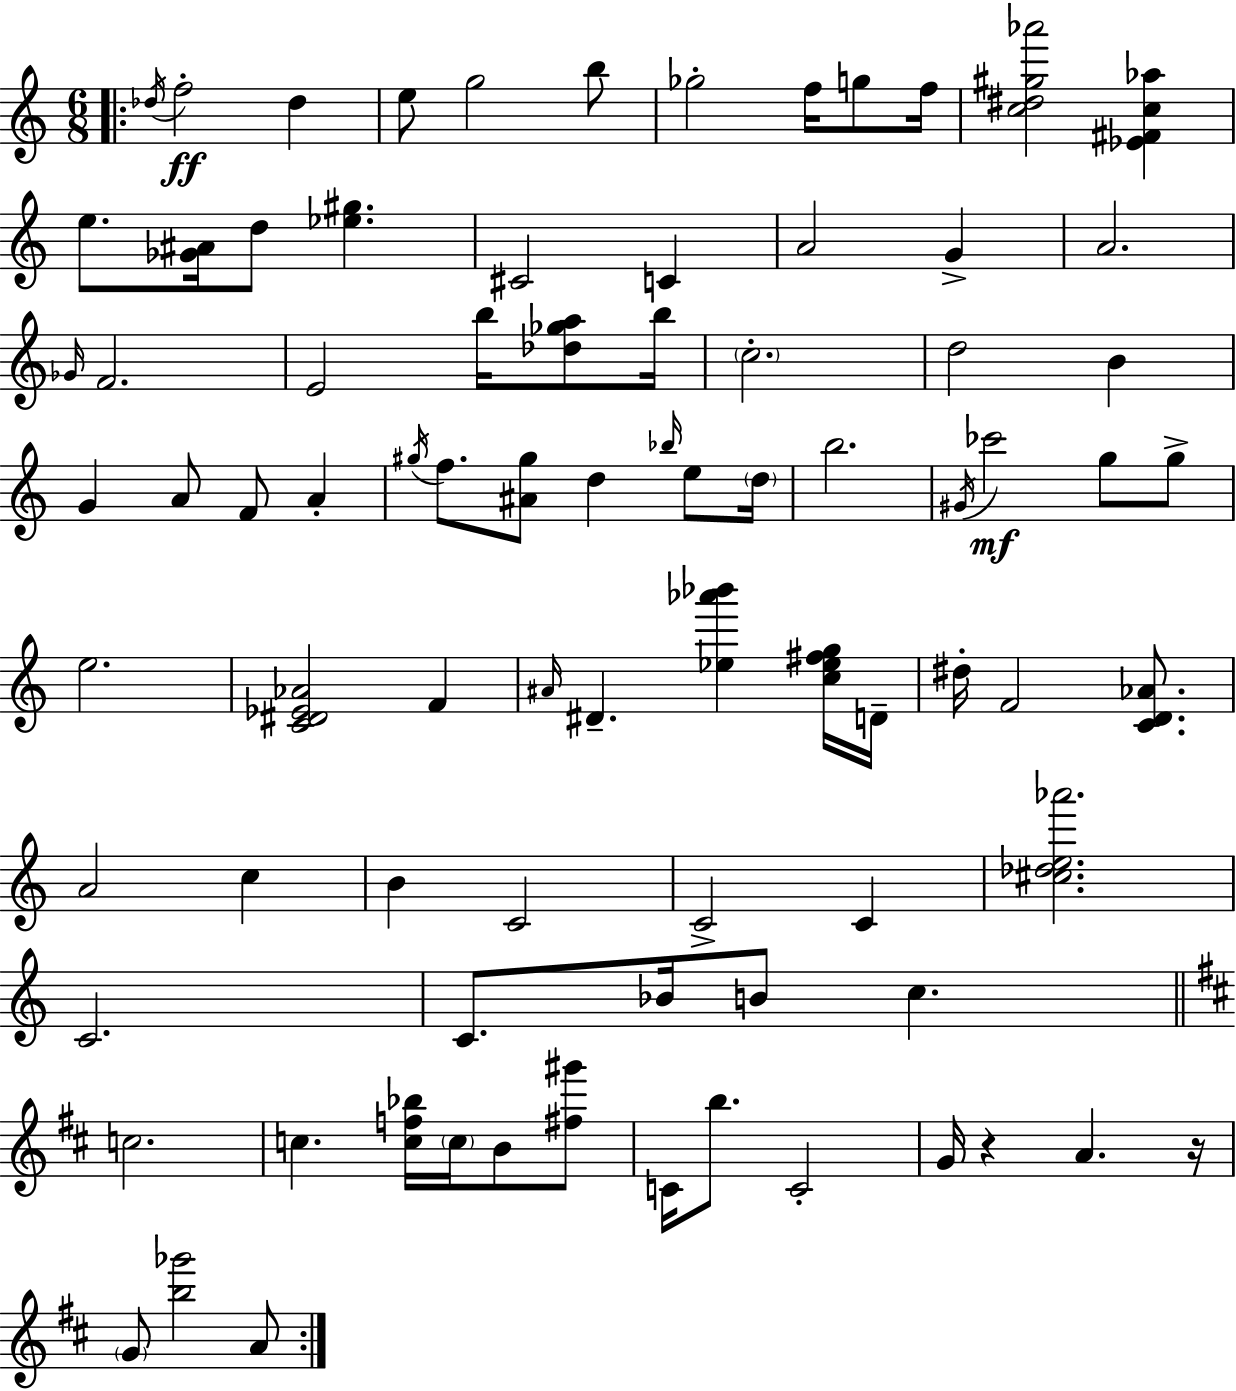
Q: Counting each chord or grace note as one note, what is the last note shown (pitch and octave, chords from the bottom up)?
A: A4